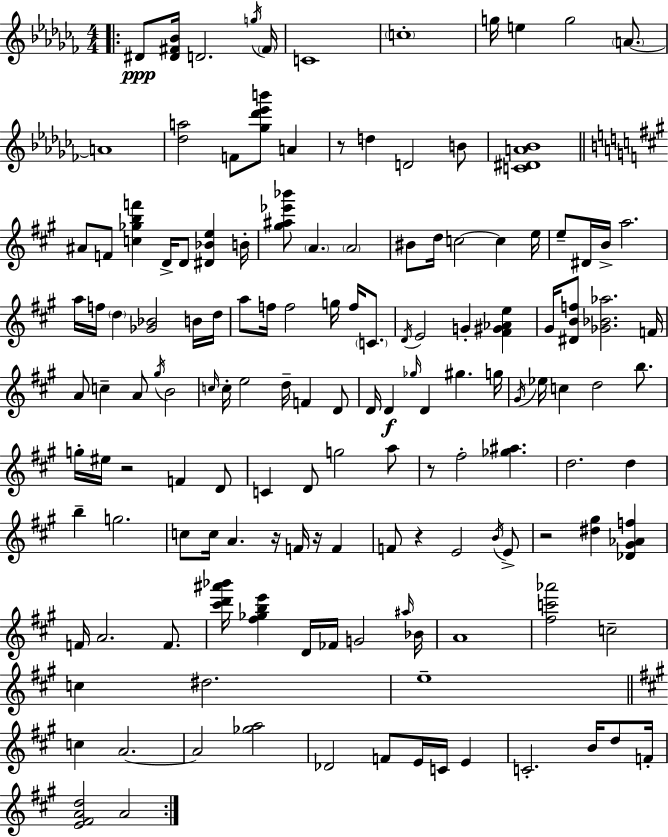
{
  \clef treble
  \numericTimeSignature
  \time 4/4
  \key aes \minor
  \repeat volta 2 { \bar ".|:" dis'8\ppp <dis' fis' bes'>16 d'2. \acciaccatura { g''16 } \parenthesize fis'16 | c'1 | \parenthesize c''1-. | g''16 e''4 g''2 \parenthesize a'8.~ | \break a'1 | <des'' a''>2 f'8 <ges'' des''' ees''' b'''>8 a'4 | r8 d''4 d'2 b'8 | <c' dis' a' bes'>1 | \break \bar "||" \break \key a \major ais'8 f'8 <c'' ges'' b'' f'''>4 d'16-> d'8 <dis' bes' e''>4 b'16-. | <gis'' ais'' ees''' bes'''>8 \parenthesize a'4. \parenthesize a'2 | bis'8 d''16 c''2~ c''4 e''16 | e''8-- dis'16 b'16-> a''2. | \break a''16 f''16 \parenthesize d''4 <ges' bes'>2 b'16 d''16 | a''8 f''16 f''2 g''16 f''16 \parenthesize c'8. | \acciaccatura { d'16 } e'2 g'4-. <fis' gis' aes' e''>4 | gis'16 <dis' b' f''>8 <ges' bes' aes''>2. f'16 | \break a'8 c''4-- a'8 \acciaccatura { gis''16 } b'2 | \grace { c''16 } c''16-. e''2 d''16-- f'4 d'8 | d'16 d'4\f \grace { ges''16 } d'4 gis''4. g''16 | \acciaccatura { gis'16 } ees''16 c''4 d''2 b''8. | \break g''16-. eis''16 r2 f'4 d'8 | c'4 d'8 g''2 a''8 | r8 fis''2-. <ges'' ais''>4. | d''2. d''4 | \break b''4-- g''2. | c''8 c''16 a'4. r16 f'16 r16 f'4 | f'8 r4 e'2 \acciaccatura { b'16 } e'8-> | r2 <dis'' gis''>4 <des' gis' aes' f''>4 | \break f'16 a'2. f'8. | <cis''' d''' ais''' bes'''>16 <fis'' ges'' b'' e'''>4 d'16 fes'16 g'2 \grace { ais''16 } bes'16 | a'1 | <fis'' c''' aes'''>2 c''2-- | \break c''4 dis''2. | e''1-- | \bar "||" \break \key a \major c''4 a'2.~ | a'2 <ges'' a''>2 | des'2 f'8 e'16 c'16 e'4 | c'2.-. b'16 d''8 f'16-. | \break <e' fis' a' d''>2 a'2 | }
}